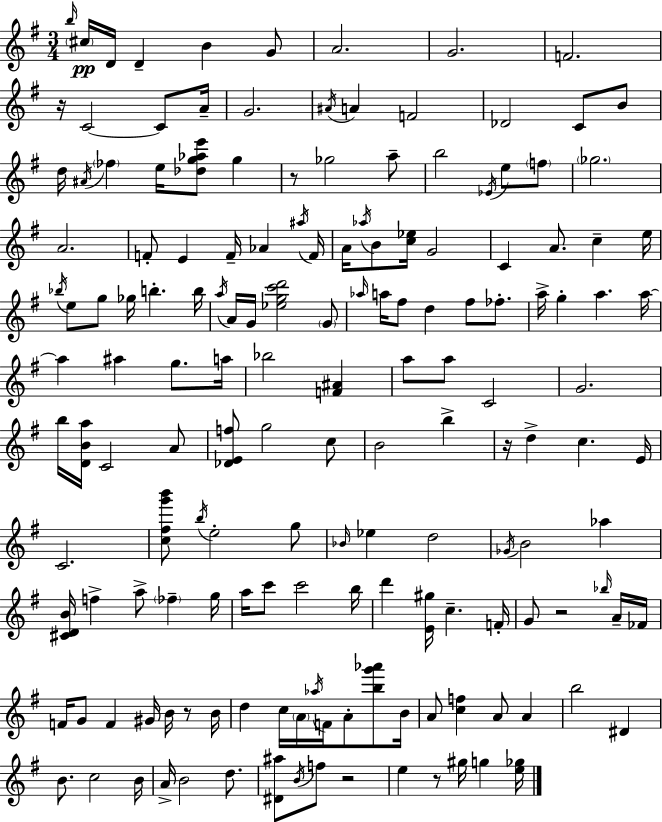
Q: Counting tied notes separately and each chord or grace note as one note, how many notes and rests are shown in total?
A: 159